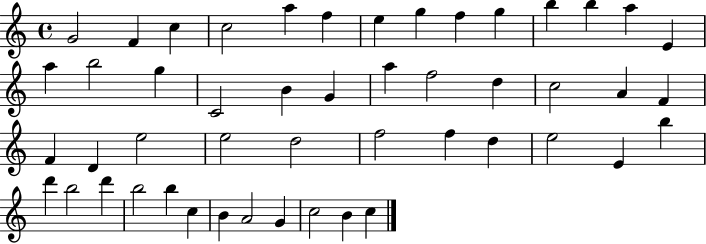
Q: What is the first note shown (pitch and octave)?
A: G4